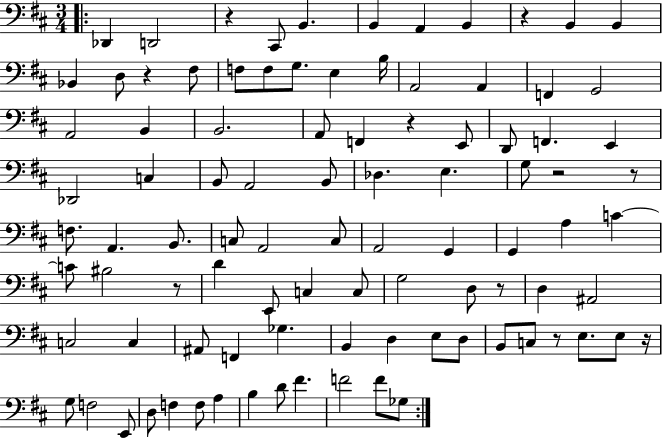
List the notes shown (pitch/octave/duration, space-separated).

Db2/q D2/h R/q C#2/e B2/q. B2/q A2/q B2/q R/q B2/q B2/q Bb2/q D3/e R/q F#3/e F3/e F3/e G3/e. E3/q B3/s A2/h A2/q F2/q G2/h A2/h B2/q B2/h. A2/e F2/q R/q E2/e D2/e F2/q. E2/q Db2/h C3/q B2/e A2/h B2/e Db3/q. E3/q. G3/e R/h R/e F3/e. A2/q. B2/e. C3/e A2/h C3/e A2/h G2/q G2/q A3/q C4/q C4/e B#3/h R/e D4/q E2/e C3/q C3/e G3/h D3/e R/e D3/q A#2/h C3/h C3/q A#2/e F2/q Gb3/q. B2/q D3/q E3/e D3/e B2/e C3/e R/e E3/e. E3/e R/s G3/e F3/h E2/e D3/e F3/q F3/e A3/q B3/q D4/e F#4/q. F4/h F4/e Gb3/e